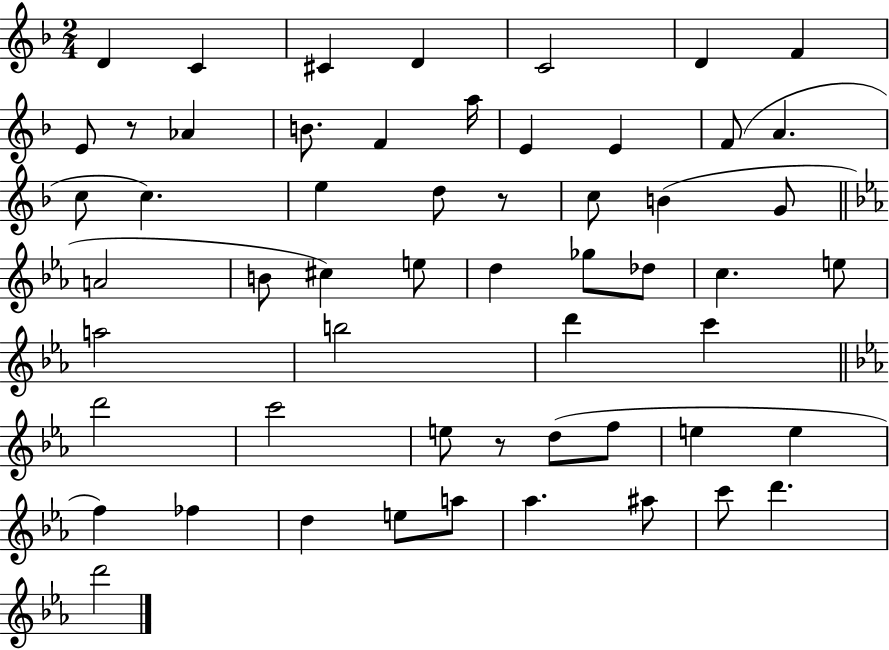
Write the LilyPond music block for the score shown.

{
  \clef treble
  \numericTimeSignature
  \time 2/4
  \key f \major
  d'4 c'4 | cis'4 d'4 | c'2 | d'4 f'4 | \break e'8 r8 aes'4 | b'8. f'4 a''16 | e'4 e'4 | f'8( a'4. | \break c''8 c''4.) | e''4 d''8 r8 | c''8 b'4( g'8 | \bar "||" \break \key ees \major a'2 | b'8 cis''4) e''8 | d''4 ges''8 des''8 | c''4. e''8 | \break a''2 | b''2 | d'''4 c'''4 | \bar "||" \break \key c \minor d'''2 | c'''2 | e''8 r8 d''8( f''8 | e''4 e''4 | \break f''4) fes''4 | d''4 e''8 a''8 | aes''4. ais''8 | c'''8 d'''4. | \break d'''2 | \bar "|."
}